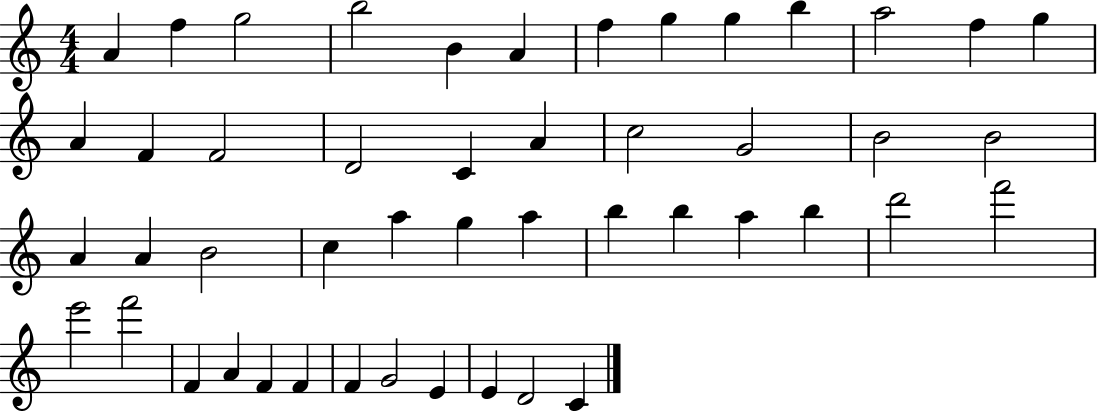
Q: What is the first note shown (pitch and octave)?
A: A4